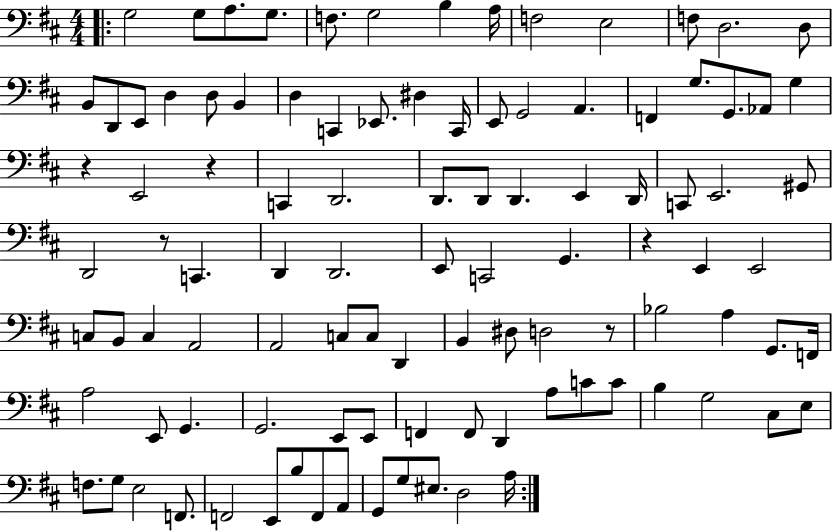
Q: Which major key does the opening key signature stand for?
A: D major